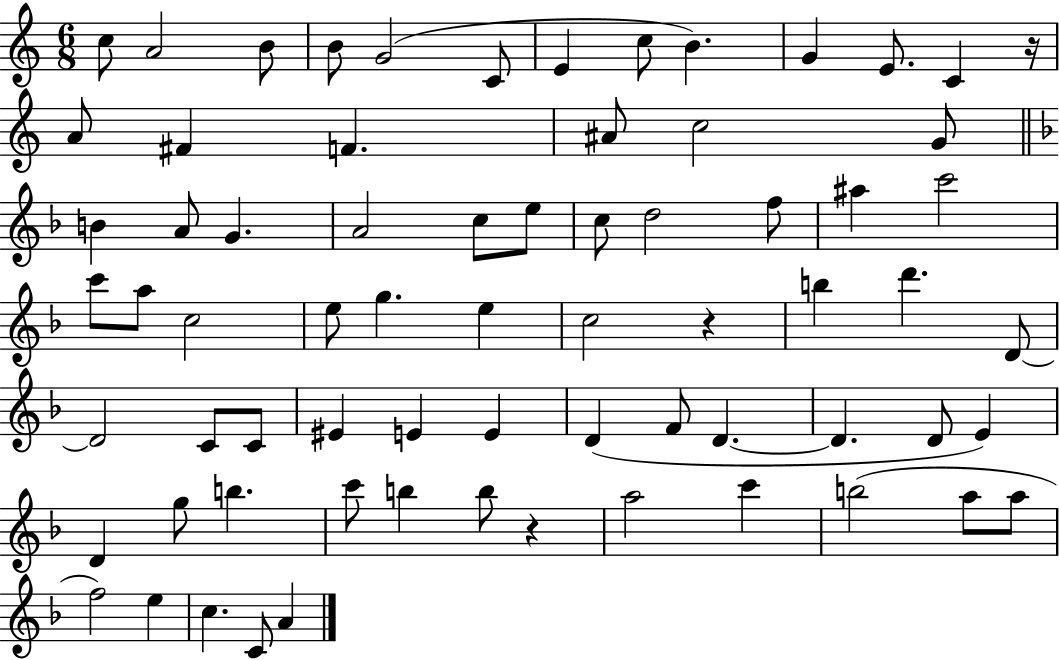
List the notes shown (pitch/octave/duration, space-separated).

C5/e A4/h B4/e B4/e G4/h C4/e E4/q C5/e B4/q. G4/q E4/e. C4/q R/s A4/e F#4/q F4/q. A#4/e C5/h G4/e B4/q A4/e G4/q. A4/h C5/e E5/e C5/e D5/h F5/e A#5/q C6/h C6/e A5/e C5/h E5/e G5/q. E5/q C5/h R/q B5/q D6/q. D4/e D4/h C4/e C4/e E#4/q E4/q E4/q D4/q F4/e D4/q. D4/q. D4/e E4/q D4/q G5/e B5/q. C6/e B5/q B5/e R/q A5/h C6/q B5/h A5/e A5/e F5/h E5/q C5/q. C4/e A4/q